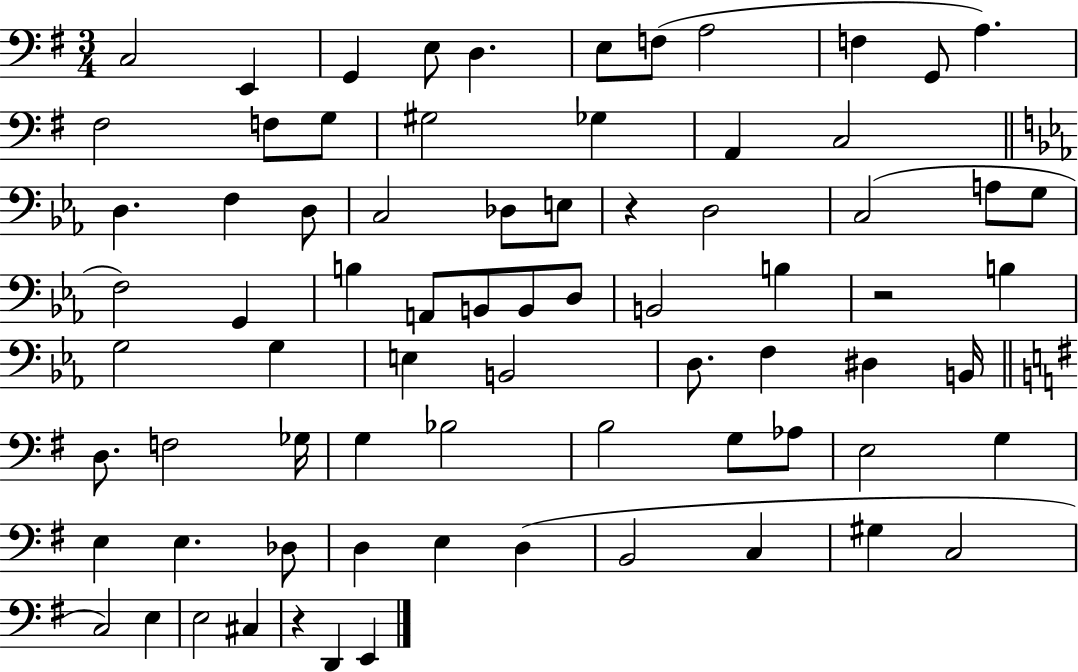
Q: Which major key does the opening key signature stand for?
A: G major